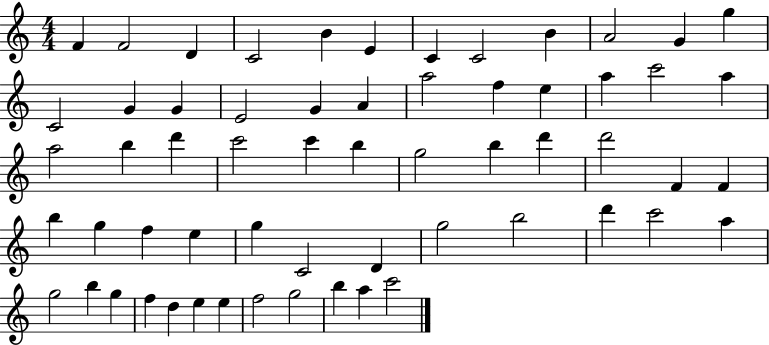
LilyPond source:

{
  \clef treble
  \numericTimeSignature
  \time 4/4
  \key c \major
  f'4 f'2 d'4 | c'2 b'4 e'4 | c'4 c'2 b'4 | a'2 g'4 g''4 | \break c'2 g'4 g'4 | e'2 g'4 a'4 | a''2 f''4 e''4 | a''4 c'''2 a''4 | \break a''2 b''4 d'''4 | c'''2 c'''4 b''4 | g''2 b''4 d'''4 | d'''2 f'4 f'4 | \break b''4 g''4 f''4 e''4 | g''4 c'2 d'4 | g''2 b''2 | d'''4 c'''2 a''4 | \break g''2 b''4 g''4 | f''4 d''4 e''4 e''4 | f''2 g''2 | b''4 a''4 c'''2 | \break \bar "|."
}